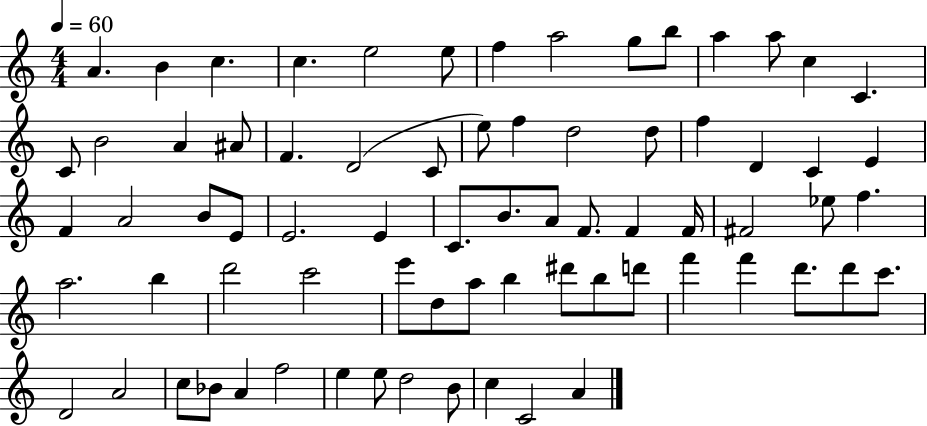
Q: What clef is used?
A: treble